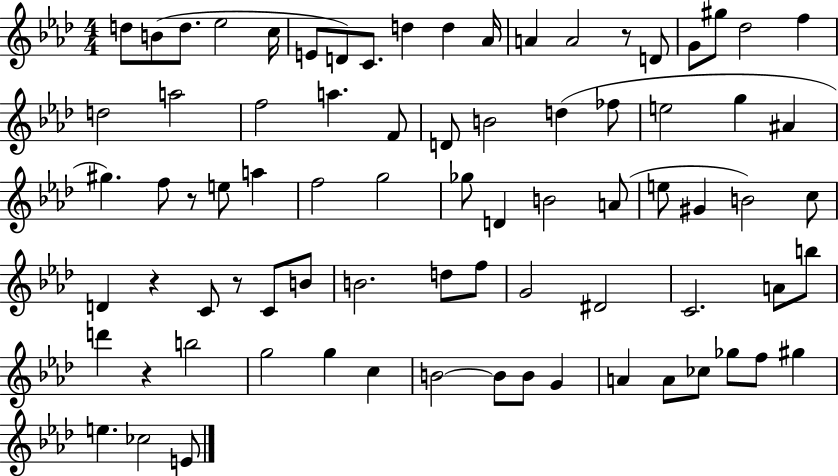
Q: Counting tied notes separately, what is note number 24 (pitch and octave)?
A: D4